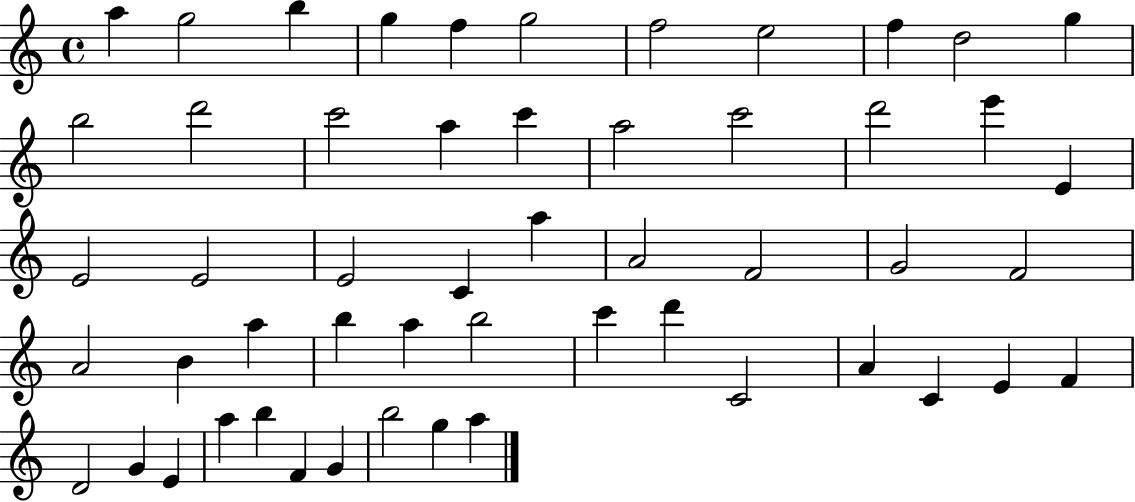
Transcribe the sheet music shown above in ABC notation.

X:1
T:
M:C
L:1/8
K:C
a2 g4 b2 | g2 f2 g4 | f4 e4 | f2 d4 g2 |
b4 d'4 | c'4 a2 c'2 | a4 c'4 | d'4 e'2 E2 |
E4 E4 | E4 C2 a2 | A4 F4 | G4 F4 |
A4 B2 a2 | b2 a2 b4 | c'2 d'2 C4 | A2 C2 E2 F2 |
D4 G2 E2 | a2 b2 F2 G2 | b4 g2 a2 |]